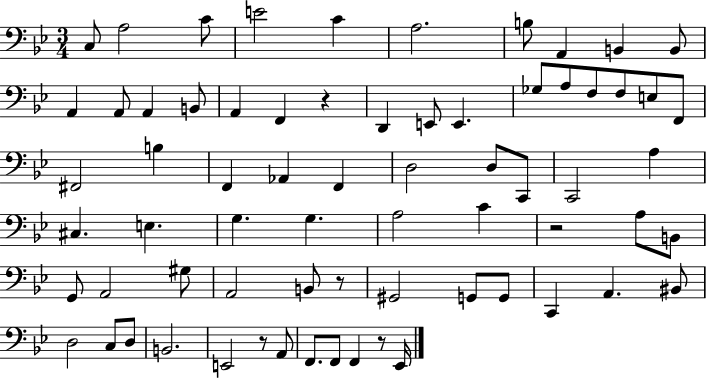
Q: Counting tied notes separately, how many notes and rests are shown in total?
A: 69